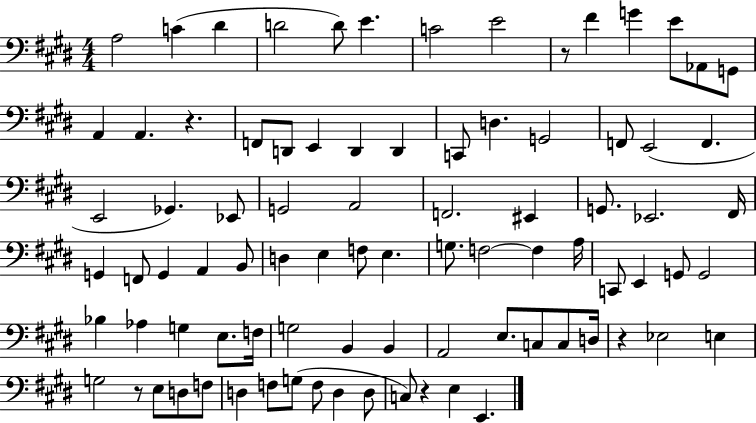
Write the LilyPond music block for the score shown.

{
  \clef bass
  \numericTimeSignature
  \time 4/4
  \key e \major
  a2 c'4( dis'4 | d'2 d'8) e'4. | c'2 e'2 | r8 fis'4 g'4 e'8 aes,8 g,8 | \break a,4 a,4. r4. | f,8 d,8 e,4 d,4 d,4 | c,8 d4. g,2 | f,8 e,2( f,4. | \break e,2 ges,4.) ees,8 | g,2 a,2 | f,2. eis,4 | g,8. ees,2. fis,16 | \break g,4 f,8 g,4 a,4 b,8 | d4 e4 f8 e4. | g8. f2~ f4 a16 | c,8 e,4 g,8 g,2 | \break bes4 aes4 g4 e8. f16 | g2 b,4 b,4 | a,2 e8. c8 c8 d16 | r4 ees2 e4 | \break g2 r8 e8 d8 f8 | d4 f8 g8( f8 d4 d8 | c8) r4 e4 e,4. | \bar "|."
}